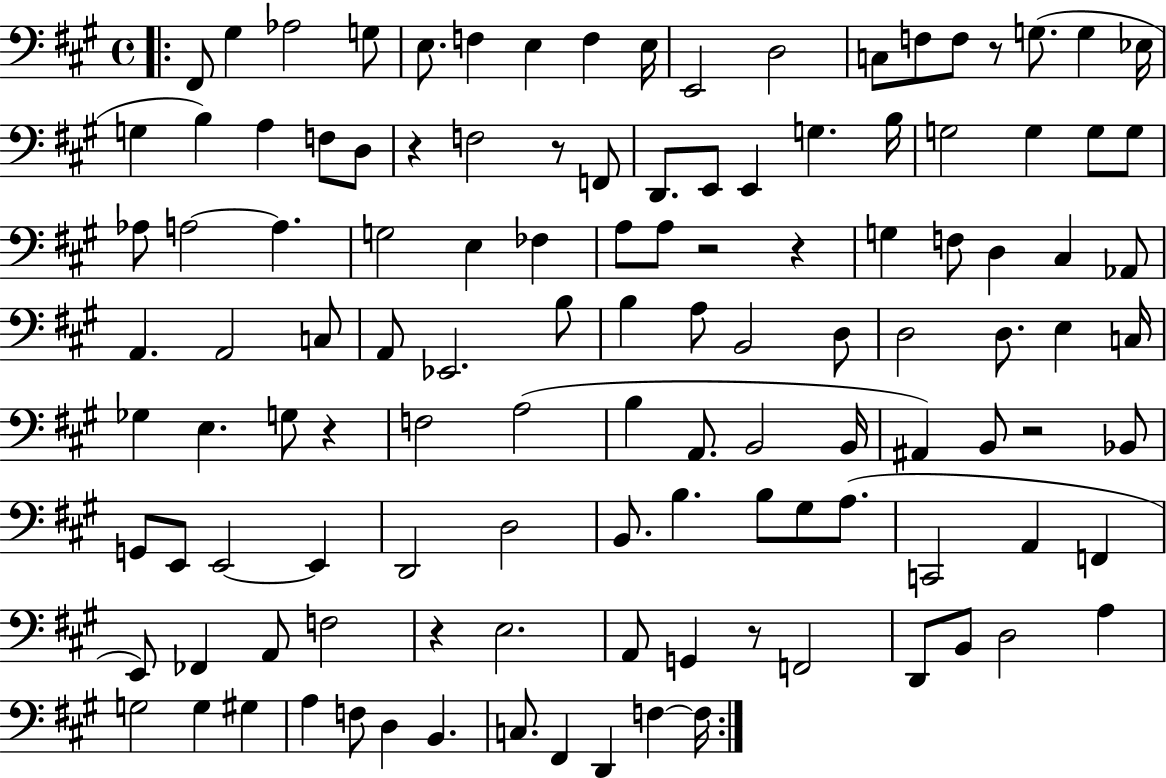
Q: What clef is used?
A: bass